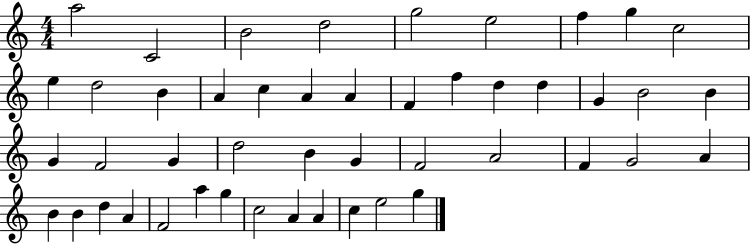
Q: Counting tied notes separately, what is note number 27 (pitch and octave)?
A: D5